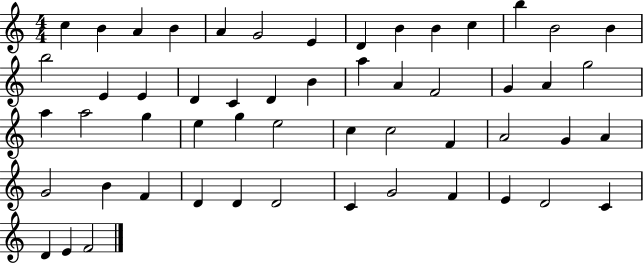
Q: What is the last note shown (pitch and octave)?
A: F4